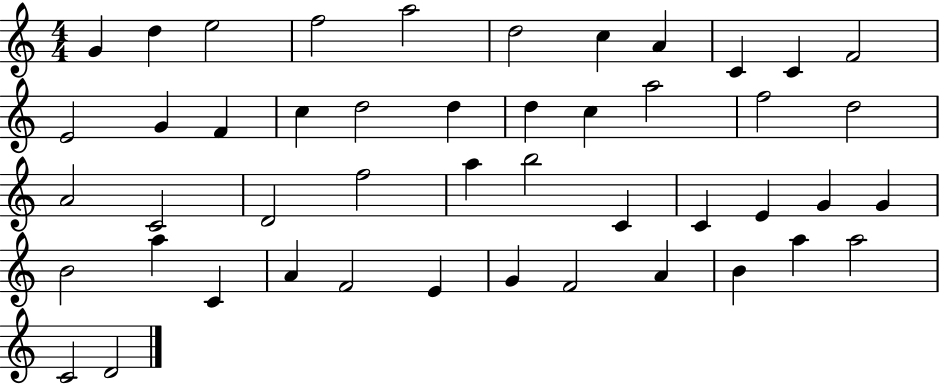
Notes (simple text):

G4/q D5/q E5/h F5/h A5/h D5/h C5/q A4/q C4/q C4/q F4/h E4/h G4/q F4/q C5/q D5/h D5/q D5/q C5/q A5/h F5/h D5/h A4/h C4/h D4/h F5/h A5/q B5/h C4/q C4/q E4/q G4/q G4/q B4/h A5/q C4/q A4/q F4/h E4/q G4/q F4/h A4/q B4/q A5/q A5/h C4/h D4/h